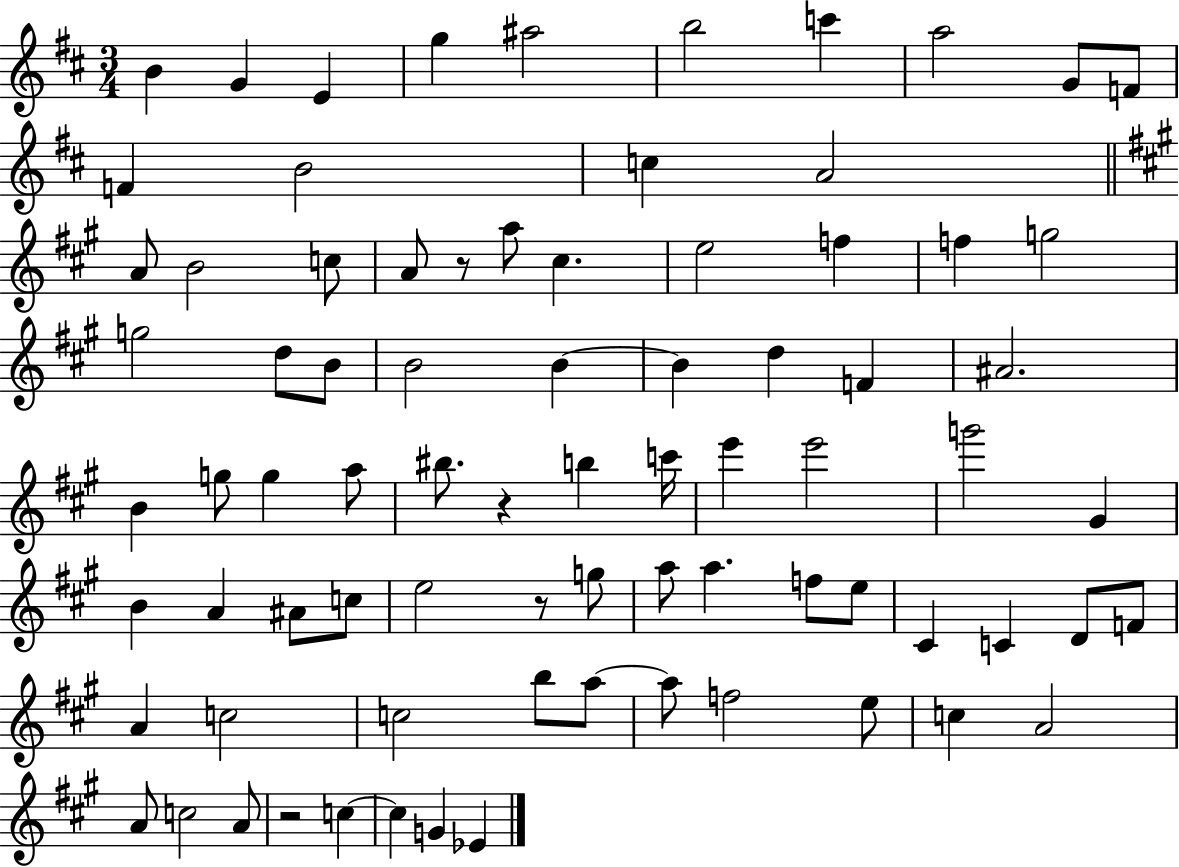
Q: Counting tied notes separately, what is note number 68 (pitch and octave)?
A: A4